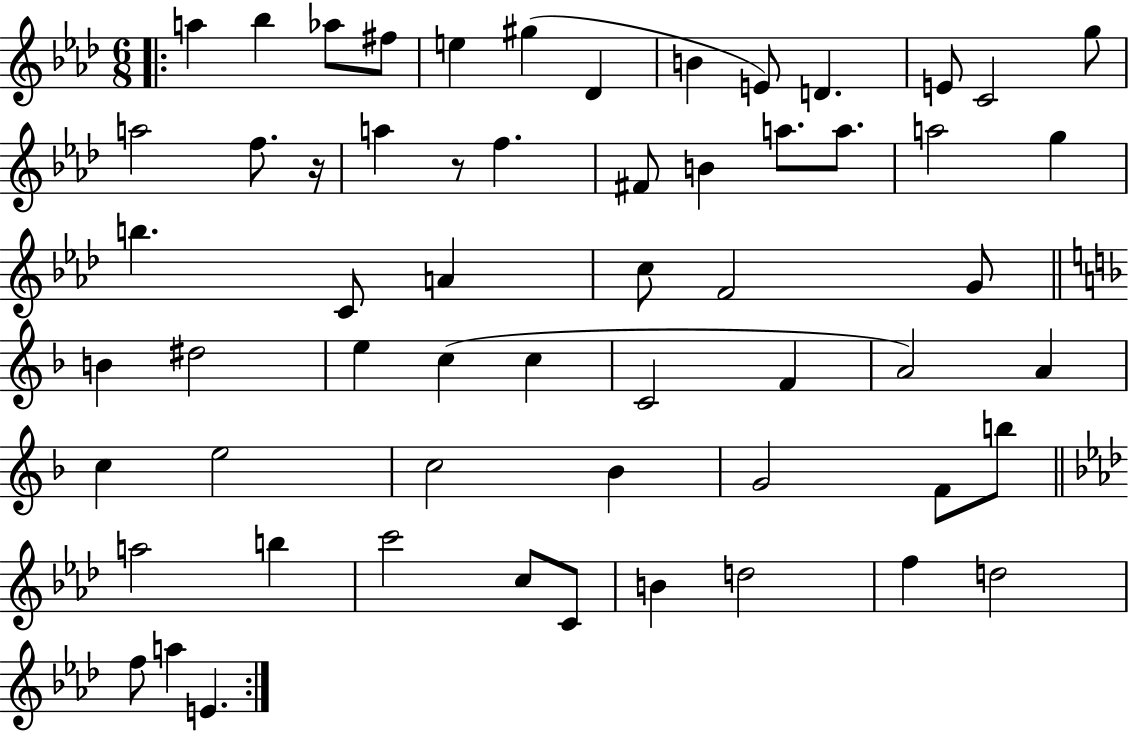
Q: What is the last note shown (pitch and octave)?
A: E4